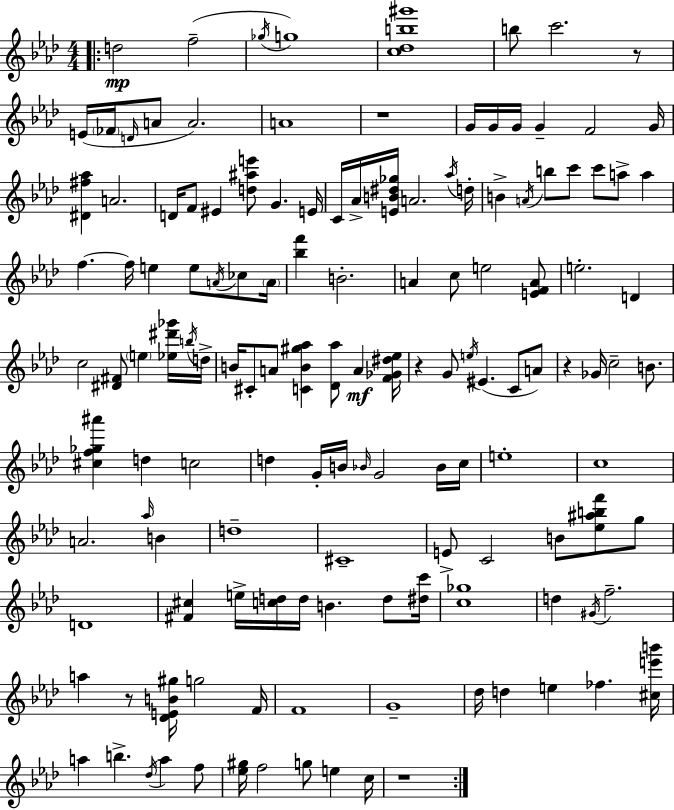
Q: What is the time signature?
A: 4/4